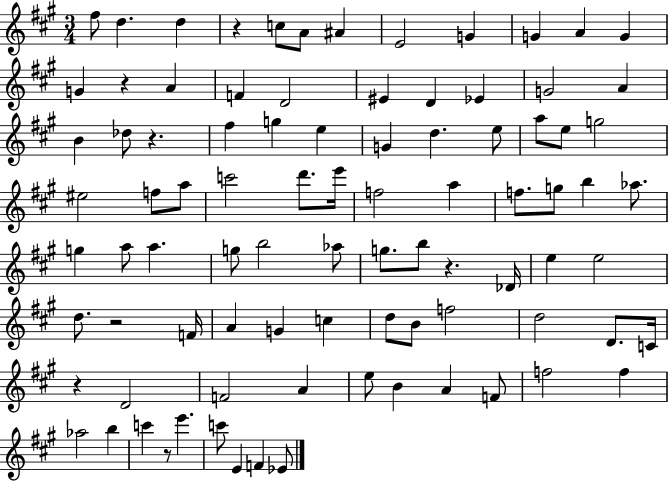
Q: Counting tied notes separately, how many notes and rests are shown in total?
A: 89